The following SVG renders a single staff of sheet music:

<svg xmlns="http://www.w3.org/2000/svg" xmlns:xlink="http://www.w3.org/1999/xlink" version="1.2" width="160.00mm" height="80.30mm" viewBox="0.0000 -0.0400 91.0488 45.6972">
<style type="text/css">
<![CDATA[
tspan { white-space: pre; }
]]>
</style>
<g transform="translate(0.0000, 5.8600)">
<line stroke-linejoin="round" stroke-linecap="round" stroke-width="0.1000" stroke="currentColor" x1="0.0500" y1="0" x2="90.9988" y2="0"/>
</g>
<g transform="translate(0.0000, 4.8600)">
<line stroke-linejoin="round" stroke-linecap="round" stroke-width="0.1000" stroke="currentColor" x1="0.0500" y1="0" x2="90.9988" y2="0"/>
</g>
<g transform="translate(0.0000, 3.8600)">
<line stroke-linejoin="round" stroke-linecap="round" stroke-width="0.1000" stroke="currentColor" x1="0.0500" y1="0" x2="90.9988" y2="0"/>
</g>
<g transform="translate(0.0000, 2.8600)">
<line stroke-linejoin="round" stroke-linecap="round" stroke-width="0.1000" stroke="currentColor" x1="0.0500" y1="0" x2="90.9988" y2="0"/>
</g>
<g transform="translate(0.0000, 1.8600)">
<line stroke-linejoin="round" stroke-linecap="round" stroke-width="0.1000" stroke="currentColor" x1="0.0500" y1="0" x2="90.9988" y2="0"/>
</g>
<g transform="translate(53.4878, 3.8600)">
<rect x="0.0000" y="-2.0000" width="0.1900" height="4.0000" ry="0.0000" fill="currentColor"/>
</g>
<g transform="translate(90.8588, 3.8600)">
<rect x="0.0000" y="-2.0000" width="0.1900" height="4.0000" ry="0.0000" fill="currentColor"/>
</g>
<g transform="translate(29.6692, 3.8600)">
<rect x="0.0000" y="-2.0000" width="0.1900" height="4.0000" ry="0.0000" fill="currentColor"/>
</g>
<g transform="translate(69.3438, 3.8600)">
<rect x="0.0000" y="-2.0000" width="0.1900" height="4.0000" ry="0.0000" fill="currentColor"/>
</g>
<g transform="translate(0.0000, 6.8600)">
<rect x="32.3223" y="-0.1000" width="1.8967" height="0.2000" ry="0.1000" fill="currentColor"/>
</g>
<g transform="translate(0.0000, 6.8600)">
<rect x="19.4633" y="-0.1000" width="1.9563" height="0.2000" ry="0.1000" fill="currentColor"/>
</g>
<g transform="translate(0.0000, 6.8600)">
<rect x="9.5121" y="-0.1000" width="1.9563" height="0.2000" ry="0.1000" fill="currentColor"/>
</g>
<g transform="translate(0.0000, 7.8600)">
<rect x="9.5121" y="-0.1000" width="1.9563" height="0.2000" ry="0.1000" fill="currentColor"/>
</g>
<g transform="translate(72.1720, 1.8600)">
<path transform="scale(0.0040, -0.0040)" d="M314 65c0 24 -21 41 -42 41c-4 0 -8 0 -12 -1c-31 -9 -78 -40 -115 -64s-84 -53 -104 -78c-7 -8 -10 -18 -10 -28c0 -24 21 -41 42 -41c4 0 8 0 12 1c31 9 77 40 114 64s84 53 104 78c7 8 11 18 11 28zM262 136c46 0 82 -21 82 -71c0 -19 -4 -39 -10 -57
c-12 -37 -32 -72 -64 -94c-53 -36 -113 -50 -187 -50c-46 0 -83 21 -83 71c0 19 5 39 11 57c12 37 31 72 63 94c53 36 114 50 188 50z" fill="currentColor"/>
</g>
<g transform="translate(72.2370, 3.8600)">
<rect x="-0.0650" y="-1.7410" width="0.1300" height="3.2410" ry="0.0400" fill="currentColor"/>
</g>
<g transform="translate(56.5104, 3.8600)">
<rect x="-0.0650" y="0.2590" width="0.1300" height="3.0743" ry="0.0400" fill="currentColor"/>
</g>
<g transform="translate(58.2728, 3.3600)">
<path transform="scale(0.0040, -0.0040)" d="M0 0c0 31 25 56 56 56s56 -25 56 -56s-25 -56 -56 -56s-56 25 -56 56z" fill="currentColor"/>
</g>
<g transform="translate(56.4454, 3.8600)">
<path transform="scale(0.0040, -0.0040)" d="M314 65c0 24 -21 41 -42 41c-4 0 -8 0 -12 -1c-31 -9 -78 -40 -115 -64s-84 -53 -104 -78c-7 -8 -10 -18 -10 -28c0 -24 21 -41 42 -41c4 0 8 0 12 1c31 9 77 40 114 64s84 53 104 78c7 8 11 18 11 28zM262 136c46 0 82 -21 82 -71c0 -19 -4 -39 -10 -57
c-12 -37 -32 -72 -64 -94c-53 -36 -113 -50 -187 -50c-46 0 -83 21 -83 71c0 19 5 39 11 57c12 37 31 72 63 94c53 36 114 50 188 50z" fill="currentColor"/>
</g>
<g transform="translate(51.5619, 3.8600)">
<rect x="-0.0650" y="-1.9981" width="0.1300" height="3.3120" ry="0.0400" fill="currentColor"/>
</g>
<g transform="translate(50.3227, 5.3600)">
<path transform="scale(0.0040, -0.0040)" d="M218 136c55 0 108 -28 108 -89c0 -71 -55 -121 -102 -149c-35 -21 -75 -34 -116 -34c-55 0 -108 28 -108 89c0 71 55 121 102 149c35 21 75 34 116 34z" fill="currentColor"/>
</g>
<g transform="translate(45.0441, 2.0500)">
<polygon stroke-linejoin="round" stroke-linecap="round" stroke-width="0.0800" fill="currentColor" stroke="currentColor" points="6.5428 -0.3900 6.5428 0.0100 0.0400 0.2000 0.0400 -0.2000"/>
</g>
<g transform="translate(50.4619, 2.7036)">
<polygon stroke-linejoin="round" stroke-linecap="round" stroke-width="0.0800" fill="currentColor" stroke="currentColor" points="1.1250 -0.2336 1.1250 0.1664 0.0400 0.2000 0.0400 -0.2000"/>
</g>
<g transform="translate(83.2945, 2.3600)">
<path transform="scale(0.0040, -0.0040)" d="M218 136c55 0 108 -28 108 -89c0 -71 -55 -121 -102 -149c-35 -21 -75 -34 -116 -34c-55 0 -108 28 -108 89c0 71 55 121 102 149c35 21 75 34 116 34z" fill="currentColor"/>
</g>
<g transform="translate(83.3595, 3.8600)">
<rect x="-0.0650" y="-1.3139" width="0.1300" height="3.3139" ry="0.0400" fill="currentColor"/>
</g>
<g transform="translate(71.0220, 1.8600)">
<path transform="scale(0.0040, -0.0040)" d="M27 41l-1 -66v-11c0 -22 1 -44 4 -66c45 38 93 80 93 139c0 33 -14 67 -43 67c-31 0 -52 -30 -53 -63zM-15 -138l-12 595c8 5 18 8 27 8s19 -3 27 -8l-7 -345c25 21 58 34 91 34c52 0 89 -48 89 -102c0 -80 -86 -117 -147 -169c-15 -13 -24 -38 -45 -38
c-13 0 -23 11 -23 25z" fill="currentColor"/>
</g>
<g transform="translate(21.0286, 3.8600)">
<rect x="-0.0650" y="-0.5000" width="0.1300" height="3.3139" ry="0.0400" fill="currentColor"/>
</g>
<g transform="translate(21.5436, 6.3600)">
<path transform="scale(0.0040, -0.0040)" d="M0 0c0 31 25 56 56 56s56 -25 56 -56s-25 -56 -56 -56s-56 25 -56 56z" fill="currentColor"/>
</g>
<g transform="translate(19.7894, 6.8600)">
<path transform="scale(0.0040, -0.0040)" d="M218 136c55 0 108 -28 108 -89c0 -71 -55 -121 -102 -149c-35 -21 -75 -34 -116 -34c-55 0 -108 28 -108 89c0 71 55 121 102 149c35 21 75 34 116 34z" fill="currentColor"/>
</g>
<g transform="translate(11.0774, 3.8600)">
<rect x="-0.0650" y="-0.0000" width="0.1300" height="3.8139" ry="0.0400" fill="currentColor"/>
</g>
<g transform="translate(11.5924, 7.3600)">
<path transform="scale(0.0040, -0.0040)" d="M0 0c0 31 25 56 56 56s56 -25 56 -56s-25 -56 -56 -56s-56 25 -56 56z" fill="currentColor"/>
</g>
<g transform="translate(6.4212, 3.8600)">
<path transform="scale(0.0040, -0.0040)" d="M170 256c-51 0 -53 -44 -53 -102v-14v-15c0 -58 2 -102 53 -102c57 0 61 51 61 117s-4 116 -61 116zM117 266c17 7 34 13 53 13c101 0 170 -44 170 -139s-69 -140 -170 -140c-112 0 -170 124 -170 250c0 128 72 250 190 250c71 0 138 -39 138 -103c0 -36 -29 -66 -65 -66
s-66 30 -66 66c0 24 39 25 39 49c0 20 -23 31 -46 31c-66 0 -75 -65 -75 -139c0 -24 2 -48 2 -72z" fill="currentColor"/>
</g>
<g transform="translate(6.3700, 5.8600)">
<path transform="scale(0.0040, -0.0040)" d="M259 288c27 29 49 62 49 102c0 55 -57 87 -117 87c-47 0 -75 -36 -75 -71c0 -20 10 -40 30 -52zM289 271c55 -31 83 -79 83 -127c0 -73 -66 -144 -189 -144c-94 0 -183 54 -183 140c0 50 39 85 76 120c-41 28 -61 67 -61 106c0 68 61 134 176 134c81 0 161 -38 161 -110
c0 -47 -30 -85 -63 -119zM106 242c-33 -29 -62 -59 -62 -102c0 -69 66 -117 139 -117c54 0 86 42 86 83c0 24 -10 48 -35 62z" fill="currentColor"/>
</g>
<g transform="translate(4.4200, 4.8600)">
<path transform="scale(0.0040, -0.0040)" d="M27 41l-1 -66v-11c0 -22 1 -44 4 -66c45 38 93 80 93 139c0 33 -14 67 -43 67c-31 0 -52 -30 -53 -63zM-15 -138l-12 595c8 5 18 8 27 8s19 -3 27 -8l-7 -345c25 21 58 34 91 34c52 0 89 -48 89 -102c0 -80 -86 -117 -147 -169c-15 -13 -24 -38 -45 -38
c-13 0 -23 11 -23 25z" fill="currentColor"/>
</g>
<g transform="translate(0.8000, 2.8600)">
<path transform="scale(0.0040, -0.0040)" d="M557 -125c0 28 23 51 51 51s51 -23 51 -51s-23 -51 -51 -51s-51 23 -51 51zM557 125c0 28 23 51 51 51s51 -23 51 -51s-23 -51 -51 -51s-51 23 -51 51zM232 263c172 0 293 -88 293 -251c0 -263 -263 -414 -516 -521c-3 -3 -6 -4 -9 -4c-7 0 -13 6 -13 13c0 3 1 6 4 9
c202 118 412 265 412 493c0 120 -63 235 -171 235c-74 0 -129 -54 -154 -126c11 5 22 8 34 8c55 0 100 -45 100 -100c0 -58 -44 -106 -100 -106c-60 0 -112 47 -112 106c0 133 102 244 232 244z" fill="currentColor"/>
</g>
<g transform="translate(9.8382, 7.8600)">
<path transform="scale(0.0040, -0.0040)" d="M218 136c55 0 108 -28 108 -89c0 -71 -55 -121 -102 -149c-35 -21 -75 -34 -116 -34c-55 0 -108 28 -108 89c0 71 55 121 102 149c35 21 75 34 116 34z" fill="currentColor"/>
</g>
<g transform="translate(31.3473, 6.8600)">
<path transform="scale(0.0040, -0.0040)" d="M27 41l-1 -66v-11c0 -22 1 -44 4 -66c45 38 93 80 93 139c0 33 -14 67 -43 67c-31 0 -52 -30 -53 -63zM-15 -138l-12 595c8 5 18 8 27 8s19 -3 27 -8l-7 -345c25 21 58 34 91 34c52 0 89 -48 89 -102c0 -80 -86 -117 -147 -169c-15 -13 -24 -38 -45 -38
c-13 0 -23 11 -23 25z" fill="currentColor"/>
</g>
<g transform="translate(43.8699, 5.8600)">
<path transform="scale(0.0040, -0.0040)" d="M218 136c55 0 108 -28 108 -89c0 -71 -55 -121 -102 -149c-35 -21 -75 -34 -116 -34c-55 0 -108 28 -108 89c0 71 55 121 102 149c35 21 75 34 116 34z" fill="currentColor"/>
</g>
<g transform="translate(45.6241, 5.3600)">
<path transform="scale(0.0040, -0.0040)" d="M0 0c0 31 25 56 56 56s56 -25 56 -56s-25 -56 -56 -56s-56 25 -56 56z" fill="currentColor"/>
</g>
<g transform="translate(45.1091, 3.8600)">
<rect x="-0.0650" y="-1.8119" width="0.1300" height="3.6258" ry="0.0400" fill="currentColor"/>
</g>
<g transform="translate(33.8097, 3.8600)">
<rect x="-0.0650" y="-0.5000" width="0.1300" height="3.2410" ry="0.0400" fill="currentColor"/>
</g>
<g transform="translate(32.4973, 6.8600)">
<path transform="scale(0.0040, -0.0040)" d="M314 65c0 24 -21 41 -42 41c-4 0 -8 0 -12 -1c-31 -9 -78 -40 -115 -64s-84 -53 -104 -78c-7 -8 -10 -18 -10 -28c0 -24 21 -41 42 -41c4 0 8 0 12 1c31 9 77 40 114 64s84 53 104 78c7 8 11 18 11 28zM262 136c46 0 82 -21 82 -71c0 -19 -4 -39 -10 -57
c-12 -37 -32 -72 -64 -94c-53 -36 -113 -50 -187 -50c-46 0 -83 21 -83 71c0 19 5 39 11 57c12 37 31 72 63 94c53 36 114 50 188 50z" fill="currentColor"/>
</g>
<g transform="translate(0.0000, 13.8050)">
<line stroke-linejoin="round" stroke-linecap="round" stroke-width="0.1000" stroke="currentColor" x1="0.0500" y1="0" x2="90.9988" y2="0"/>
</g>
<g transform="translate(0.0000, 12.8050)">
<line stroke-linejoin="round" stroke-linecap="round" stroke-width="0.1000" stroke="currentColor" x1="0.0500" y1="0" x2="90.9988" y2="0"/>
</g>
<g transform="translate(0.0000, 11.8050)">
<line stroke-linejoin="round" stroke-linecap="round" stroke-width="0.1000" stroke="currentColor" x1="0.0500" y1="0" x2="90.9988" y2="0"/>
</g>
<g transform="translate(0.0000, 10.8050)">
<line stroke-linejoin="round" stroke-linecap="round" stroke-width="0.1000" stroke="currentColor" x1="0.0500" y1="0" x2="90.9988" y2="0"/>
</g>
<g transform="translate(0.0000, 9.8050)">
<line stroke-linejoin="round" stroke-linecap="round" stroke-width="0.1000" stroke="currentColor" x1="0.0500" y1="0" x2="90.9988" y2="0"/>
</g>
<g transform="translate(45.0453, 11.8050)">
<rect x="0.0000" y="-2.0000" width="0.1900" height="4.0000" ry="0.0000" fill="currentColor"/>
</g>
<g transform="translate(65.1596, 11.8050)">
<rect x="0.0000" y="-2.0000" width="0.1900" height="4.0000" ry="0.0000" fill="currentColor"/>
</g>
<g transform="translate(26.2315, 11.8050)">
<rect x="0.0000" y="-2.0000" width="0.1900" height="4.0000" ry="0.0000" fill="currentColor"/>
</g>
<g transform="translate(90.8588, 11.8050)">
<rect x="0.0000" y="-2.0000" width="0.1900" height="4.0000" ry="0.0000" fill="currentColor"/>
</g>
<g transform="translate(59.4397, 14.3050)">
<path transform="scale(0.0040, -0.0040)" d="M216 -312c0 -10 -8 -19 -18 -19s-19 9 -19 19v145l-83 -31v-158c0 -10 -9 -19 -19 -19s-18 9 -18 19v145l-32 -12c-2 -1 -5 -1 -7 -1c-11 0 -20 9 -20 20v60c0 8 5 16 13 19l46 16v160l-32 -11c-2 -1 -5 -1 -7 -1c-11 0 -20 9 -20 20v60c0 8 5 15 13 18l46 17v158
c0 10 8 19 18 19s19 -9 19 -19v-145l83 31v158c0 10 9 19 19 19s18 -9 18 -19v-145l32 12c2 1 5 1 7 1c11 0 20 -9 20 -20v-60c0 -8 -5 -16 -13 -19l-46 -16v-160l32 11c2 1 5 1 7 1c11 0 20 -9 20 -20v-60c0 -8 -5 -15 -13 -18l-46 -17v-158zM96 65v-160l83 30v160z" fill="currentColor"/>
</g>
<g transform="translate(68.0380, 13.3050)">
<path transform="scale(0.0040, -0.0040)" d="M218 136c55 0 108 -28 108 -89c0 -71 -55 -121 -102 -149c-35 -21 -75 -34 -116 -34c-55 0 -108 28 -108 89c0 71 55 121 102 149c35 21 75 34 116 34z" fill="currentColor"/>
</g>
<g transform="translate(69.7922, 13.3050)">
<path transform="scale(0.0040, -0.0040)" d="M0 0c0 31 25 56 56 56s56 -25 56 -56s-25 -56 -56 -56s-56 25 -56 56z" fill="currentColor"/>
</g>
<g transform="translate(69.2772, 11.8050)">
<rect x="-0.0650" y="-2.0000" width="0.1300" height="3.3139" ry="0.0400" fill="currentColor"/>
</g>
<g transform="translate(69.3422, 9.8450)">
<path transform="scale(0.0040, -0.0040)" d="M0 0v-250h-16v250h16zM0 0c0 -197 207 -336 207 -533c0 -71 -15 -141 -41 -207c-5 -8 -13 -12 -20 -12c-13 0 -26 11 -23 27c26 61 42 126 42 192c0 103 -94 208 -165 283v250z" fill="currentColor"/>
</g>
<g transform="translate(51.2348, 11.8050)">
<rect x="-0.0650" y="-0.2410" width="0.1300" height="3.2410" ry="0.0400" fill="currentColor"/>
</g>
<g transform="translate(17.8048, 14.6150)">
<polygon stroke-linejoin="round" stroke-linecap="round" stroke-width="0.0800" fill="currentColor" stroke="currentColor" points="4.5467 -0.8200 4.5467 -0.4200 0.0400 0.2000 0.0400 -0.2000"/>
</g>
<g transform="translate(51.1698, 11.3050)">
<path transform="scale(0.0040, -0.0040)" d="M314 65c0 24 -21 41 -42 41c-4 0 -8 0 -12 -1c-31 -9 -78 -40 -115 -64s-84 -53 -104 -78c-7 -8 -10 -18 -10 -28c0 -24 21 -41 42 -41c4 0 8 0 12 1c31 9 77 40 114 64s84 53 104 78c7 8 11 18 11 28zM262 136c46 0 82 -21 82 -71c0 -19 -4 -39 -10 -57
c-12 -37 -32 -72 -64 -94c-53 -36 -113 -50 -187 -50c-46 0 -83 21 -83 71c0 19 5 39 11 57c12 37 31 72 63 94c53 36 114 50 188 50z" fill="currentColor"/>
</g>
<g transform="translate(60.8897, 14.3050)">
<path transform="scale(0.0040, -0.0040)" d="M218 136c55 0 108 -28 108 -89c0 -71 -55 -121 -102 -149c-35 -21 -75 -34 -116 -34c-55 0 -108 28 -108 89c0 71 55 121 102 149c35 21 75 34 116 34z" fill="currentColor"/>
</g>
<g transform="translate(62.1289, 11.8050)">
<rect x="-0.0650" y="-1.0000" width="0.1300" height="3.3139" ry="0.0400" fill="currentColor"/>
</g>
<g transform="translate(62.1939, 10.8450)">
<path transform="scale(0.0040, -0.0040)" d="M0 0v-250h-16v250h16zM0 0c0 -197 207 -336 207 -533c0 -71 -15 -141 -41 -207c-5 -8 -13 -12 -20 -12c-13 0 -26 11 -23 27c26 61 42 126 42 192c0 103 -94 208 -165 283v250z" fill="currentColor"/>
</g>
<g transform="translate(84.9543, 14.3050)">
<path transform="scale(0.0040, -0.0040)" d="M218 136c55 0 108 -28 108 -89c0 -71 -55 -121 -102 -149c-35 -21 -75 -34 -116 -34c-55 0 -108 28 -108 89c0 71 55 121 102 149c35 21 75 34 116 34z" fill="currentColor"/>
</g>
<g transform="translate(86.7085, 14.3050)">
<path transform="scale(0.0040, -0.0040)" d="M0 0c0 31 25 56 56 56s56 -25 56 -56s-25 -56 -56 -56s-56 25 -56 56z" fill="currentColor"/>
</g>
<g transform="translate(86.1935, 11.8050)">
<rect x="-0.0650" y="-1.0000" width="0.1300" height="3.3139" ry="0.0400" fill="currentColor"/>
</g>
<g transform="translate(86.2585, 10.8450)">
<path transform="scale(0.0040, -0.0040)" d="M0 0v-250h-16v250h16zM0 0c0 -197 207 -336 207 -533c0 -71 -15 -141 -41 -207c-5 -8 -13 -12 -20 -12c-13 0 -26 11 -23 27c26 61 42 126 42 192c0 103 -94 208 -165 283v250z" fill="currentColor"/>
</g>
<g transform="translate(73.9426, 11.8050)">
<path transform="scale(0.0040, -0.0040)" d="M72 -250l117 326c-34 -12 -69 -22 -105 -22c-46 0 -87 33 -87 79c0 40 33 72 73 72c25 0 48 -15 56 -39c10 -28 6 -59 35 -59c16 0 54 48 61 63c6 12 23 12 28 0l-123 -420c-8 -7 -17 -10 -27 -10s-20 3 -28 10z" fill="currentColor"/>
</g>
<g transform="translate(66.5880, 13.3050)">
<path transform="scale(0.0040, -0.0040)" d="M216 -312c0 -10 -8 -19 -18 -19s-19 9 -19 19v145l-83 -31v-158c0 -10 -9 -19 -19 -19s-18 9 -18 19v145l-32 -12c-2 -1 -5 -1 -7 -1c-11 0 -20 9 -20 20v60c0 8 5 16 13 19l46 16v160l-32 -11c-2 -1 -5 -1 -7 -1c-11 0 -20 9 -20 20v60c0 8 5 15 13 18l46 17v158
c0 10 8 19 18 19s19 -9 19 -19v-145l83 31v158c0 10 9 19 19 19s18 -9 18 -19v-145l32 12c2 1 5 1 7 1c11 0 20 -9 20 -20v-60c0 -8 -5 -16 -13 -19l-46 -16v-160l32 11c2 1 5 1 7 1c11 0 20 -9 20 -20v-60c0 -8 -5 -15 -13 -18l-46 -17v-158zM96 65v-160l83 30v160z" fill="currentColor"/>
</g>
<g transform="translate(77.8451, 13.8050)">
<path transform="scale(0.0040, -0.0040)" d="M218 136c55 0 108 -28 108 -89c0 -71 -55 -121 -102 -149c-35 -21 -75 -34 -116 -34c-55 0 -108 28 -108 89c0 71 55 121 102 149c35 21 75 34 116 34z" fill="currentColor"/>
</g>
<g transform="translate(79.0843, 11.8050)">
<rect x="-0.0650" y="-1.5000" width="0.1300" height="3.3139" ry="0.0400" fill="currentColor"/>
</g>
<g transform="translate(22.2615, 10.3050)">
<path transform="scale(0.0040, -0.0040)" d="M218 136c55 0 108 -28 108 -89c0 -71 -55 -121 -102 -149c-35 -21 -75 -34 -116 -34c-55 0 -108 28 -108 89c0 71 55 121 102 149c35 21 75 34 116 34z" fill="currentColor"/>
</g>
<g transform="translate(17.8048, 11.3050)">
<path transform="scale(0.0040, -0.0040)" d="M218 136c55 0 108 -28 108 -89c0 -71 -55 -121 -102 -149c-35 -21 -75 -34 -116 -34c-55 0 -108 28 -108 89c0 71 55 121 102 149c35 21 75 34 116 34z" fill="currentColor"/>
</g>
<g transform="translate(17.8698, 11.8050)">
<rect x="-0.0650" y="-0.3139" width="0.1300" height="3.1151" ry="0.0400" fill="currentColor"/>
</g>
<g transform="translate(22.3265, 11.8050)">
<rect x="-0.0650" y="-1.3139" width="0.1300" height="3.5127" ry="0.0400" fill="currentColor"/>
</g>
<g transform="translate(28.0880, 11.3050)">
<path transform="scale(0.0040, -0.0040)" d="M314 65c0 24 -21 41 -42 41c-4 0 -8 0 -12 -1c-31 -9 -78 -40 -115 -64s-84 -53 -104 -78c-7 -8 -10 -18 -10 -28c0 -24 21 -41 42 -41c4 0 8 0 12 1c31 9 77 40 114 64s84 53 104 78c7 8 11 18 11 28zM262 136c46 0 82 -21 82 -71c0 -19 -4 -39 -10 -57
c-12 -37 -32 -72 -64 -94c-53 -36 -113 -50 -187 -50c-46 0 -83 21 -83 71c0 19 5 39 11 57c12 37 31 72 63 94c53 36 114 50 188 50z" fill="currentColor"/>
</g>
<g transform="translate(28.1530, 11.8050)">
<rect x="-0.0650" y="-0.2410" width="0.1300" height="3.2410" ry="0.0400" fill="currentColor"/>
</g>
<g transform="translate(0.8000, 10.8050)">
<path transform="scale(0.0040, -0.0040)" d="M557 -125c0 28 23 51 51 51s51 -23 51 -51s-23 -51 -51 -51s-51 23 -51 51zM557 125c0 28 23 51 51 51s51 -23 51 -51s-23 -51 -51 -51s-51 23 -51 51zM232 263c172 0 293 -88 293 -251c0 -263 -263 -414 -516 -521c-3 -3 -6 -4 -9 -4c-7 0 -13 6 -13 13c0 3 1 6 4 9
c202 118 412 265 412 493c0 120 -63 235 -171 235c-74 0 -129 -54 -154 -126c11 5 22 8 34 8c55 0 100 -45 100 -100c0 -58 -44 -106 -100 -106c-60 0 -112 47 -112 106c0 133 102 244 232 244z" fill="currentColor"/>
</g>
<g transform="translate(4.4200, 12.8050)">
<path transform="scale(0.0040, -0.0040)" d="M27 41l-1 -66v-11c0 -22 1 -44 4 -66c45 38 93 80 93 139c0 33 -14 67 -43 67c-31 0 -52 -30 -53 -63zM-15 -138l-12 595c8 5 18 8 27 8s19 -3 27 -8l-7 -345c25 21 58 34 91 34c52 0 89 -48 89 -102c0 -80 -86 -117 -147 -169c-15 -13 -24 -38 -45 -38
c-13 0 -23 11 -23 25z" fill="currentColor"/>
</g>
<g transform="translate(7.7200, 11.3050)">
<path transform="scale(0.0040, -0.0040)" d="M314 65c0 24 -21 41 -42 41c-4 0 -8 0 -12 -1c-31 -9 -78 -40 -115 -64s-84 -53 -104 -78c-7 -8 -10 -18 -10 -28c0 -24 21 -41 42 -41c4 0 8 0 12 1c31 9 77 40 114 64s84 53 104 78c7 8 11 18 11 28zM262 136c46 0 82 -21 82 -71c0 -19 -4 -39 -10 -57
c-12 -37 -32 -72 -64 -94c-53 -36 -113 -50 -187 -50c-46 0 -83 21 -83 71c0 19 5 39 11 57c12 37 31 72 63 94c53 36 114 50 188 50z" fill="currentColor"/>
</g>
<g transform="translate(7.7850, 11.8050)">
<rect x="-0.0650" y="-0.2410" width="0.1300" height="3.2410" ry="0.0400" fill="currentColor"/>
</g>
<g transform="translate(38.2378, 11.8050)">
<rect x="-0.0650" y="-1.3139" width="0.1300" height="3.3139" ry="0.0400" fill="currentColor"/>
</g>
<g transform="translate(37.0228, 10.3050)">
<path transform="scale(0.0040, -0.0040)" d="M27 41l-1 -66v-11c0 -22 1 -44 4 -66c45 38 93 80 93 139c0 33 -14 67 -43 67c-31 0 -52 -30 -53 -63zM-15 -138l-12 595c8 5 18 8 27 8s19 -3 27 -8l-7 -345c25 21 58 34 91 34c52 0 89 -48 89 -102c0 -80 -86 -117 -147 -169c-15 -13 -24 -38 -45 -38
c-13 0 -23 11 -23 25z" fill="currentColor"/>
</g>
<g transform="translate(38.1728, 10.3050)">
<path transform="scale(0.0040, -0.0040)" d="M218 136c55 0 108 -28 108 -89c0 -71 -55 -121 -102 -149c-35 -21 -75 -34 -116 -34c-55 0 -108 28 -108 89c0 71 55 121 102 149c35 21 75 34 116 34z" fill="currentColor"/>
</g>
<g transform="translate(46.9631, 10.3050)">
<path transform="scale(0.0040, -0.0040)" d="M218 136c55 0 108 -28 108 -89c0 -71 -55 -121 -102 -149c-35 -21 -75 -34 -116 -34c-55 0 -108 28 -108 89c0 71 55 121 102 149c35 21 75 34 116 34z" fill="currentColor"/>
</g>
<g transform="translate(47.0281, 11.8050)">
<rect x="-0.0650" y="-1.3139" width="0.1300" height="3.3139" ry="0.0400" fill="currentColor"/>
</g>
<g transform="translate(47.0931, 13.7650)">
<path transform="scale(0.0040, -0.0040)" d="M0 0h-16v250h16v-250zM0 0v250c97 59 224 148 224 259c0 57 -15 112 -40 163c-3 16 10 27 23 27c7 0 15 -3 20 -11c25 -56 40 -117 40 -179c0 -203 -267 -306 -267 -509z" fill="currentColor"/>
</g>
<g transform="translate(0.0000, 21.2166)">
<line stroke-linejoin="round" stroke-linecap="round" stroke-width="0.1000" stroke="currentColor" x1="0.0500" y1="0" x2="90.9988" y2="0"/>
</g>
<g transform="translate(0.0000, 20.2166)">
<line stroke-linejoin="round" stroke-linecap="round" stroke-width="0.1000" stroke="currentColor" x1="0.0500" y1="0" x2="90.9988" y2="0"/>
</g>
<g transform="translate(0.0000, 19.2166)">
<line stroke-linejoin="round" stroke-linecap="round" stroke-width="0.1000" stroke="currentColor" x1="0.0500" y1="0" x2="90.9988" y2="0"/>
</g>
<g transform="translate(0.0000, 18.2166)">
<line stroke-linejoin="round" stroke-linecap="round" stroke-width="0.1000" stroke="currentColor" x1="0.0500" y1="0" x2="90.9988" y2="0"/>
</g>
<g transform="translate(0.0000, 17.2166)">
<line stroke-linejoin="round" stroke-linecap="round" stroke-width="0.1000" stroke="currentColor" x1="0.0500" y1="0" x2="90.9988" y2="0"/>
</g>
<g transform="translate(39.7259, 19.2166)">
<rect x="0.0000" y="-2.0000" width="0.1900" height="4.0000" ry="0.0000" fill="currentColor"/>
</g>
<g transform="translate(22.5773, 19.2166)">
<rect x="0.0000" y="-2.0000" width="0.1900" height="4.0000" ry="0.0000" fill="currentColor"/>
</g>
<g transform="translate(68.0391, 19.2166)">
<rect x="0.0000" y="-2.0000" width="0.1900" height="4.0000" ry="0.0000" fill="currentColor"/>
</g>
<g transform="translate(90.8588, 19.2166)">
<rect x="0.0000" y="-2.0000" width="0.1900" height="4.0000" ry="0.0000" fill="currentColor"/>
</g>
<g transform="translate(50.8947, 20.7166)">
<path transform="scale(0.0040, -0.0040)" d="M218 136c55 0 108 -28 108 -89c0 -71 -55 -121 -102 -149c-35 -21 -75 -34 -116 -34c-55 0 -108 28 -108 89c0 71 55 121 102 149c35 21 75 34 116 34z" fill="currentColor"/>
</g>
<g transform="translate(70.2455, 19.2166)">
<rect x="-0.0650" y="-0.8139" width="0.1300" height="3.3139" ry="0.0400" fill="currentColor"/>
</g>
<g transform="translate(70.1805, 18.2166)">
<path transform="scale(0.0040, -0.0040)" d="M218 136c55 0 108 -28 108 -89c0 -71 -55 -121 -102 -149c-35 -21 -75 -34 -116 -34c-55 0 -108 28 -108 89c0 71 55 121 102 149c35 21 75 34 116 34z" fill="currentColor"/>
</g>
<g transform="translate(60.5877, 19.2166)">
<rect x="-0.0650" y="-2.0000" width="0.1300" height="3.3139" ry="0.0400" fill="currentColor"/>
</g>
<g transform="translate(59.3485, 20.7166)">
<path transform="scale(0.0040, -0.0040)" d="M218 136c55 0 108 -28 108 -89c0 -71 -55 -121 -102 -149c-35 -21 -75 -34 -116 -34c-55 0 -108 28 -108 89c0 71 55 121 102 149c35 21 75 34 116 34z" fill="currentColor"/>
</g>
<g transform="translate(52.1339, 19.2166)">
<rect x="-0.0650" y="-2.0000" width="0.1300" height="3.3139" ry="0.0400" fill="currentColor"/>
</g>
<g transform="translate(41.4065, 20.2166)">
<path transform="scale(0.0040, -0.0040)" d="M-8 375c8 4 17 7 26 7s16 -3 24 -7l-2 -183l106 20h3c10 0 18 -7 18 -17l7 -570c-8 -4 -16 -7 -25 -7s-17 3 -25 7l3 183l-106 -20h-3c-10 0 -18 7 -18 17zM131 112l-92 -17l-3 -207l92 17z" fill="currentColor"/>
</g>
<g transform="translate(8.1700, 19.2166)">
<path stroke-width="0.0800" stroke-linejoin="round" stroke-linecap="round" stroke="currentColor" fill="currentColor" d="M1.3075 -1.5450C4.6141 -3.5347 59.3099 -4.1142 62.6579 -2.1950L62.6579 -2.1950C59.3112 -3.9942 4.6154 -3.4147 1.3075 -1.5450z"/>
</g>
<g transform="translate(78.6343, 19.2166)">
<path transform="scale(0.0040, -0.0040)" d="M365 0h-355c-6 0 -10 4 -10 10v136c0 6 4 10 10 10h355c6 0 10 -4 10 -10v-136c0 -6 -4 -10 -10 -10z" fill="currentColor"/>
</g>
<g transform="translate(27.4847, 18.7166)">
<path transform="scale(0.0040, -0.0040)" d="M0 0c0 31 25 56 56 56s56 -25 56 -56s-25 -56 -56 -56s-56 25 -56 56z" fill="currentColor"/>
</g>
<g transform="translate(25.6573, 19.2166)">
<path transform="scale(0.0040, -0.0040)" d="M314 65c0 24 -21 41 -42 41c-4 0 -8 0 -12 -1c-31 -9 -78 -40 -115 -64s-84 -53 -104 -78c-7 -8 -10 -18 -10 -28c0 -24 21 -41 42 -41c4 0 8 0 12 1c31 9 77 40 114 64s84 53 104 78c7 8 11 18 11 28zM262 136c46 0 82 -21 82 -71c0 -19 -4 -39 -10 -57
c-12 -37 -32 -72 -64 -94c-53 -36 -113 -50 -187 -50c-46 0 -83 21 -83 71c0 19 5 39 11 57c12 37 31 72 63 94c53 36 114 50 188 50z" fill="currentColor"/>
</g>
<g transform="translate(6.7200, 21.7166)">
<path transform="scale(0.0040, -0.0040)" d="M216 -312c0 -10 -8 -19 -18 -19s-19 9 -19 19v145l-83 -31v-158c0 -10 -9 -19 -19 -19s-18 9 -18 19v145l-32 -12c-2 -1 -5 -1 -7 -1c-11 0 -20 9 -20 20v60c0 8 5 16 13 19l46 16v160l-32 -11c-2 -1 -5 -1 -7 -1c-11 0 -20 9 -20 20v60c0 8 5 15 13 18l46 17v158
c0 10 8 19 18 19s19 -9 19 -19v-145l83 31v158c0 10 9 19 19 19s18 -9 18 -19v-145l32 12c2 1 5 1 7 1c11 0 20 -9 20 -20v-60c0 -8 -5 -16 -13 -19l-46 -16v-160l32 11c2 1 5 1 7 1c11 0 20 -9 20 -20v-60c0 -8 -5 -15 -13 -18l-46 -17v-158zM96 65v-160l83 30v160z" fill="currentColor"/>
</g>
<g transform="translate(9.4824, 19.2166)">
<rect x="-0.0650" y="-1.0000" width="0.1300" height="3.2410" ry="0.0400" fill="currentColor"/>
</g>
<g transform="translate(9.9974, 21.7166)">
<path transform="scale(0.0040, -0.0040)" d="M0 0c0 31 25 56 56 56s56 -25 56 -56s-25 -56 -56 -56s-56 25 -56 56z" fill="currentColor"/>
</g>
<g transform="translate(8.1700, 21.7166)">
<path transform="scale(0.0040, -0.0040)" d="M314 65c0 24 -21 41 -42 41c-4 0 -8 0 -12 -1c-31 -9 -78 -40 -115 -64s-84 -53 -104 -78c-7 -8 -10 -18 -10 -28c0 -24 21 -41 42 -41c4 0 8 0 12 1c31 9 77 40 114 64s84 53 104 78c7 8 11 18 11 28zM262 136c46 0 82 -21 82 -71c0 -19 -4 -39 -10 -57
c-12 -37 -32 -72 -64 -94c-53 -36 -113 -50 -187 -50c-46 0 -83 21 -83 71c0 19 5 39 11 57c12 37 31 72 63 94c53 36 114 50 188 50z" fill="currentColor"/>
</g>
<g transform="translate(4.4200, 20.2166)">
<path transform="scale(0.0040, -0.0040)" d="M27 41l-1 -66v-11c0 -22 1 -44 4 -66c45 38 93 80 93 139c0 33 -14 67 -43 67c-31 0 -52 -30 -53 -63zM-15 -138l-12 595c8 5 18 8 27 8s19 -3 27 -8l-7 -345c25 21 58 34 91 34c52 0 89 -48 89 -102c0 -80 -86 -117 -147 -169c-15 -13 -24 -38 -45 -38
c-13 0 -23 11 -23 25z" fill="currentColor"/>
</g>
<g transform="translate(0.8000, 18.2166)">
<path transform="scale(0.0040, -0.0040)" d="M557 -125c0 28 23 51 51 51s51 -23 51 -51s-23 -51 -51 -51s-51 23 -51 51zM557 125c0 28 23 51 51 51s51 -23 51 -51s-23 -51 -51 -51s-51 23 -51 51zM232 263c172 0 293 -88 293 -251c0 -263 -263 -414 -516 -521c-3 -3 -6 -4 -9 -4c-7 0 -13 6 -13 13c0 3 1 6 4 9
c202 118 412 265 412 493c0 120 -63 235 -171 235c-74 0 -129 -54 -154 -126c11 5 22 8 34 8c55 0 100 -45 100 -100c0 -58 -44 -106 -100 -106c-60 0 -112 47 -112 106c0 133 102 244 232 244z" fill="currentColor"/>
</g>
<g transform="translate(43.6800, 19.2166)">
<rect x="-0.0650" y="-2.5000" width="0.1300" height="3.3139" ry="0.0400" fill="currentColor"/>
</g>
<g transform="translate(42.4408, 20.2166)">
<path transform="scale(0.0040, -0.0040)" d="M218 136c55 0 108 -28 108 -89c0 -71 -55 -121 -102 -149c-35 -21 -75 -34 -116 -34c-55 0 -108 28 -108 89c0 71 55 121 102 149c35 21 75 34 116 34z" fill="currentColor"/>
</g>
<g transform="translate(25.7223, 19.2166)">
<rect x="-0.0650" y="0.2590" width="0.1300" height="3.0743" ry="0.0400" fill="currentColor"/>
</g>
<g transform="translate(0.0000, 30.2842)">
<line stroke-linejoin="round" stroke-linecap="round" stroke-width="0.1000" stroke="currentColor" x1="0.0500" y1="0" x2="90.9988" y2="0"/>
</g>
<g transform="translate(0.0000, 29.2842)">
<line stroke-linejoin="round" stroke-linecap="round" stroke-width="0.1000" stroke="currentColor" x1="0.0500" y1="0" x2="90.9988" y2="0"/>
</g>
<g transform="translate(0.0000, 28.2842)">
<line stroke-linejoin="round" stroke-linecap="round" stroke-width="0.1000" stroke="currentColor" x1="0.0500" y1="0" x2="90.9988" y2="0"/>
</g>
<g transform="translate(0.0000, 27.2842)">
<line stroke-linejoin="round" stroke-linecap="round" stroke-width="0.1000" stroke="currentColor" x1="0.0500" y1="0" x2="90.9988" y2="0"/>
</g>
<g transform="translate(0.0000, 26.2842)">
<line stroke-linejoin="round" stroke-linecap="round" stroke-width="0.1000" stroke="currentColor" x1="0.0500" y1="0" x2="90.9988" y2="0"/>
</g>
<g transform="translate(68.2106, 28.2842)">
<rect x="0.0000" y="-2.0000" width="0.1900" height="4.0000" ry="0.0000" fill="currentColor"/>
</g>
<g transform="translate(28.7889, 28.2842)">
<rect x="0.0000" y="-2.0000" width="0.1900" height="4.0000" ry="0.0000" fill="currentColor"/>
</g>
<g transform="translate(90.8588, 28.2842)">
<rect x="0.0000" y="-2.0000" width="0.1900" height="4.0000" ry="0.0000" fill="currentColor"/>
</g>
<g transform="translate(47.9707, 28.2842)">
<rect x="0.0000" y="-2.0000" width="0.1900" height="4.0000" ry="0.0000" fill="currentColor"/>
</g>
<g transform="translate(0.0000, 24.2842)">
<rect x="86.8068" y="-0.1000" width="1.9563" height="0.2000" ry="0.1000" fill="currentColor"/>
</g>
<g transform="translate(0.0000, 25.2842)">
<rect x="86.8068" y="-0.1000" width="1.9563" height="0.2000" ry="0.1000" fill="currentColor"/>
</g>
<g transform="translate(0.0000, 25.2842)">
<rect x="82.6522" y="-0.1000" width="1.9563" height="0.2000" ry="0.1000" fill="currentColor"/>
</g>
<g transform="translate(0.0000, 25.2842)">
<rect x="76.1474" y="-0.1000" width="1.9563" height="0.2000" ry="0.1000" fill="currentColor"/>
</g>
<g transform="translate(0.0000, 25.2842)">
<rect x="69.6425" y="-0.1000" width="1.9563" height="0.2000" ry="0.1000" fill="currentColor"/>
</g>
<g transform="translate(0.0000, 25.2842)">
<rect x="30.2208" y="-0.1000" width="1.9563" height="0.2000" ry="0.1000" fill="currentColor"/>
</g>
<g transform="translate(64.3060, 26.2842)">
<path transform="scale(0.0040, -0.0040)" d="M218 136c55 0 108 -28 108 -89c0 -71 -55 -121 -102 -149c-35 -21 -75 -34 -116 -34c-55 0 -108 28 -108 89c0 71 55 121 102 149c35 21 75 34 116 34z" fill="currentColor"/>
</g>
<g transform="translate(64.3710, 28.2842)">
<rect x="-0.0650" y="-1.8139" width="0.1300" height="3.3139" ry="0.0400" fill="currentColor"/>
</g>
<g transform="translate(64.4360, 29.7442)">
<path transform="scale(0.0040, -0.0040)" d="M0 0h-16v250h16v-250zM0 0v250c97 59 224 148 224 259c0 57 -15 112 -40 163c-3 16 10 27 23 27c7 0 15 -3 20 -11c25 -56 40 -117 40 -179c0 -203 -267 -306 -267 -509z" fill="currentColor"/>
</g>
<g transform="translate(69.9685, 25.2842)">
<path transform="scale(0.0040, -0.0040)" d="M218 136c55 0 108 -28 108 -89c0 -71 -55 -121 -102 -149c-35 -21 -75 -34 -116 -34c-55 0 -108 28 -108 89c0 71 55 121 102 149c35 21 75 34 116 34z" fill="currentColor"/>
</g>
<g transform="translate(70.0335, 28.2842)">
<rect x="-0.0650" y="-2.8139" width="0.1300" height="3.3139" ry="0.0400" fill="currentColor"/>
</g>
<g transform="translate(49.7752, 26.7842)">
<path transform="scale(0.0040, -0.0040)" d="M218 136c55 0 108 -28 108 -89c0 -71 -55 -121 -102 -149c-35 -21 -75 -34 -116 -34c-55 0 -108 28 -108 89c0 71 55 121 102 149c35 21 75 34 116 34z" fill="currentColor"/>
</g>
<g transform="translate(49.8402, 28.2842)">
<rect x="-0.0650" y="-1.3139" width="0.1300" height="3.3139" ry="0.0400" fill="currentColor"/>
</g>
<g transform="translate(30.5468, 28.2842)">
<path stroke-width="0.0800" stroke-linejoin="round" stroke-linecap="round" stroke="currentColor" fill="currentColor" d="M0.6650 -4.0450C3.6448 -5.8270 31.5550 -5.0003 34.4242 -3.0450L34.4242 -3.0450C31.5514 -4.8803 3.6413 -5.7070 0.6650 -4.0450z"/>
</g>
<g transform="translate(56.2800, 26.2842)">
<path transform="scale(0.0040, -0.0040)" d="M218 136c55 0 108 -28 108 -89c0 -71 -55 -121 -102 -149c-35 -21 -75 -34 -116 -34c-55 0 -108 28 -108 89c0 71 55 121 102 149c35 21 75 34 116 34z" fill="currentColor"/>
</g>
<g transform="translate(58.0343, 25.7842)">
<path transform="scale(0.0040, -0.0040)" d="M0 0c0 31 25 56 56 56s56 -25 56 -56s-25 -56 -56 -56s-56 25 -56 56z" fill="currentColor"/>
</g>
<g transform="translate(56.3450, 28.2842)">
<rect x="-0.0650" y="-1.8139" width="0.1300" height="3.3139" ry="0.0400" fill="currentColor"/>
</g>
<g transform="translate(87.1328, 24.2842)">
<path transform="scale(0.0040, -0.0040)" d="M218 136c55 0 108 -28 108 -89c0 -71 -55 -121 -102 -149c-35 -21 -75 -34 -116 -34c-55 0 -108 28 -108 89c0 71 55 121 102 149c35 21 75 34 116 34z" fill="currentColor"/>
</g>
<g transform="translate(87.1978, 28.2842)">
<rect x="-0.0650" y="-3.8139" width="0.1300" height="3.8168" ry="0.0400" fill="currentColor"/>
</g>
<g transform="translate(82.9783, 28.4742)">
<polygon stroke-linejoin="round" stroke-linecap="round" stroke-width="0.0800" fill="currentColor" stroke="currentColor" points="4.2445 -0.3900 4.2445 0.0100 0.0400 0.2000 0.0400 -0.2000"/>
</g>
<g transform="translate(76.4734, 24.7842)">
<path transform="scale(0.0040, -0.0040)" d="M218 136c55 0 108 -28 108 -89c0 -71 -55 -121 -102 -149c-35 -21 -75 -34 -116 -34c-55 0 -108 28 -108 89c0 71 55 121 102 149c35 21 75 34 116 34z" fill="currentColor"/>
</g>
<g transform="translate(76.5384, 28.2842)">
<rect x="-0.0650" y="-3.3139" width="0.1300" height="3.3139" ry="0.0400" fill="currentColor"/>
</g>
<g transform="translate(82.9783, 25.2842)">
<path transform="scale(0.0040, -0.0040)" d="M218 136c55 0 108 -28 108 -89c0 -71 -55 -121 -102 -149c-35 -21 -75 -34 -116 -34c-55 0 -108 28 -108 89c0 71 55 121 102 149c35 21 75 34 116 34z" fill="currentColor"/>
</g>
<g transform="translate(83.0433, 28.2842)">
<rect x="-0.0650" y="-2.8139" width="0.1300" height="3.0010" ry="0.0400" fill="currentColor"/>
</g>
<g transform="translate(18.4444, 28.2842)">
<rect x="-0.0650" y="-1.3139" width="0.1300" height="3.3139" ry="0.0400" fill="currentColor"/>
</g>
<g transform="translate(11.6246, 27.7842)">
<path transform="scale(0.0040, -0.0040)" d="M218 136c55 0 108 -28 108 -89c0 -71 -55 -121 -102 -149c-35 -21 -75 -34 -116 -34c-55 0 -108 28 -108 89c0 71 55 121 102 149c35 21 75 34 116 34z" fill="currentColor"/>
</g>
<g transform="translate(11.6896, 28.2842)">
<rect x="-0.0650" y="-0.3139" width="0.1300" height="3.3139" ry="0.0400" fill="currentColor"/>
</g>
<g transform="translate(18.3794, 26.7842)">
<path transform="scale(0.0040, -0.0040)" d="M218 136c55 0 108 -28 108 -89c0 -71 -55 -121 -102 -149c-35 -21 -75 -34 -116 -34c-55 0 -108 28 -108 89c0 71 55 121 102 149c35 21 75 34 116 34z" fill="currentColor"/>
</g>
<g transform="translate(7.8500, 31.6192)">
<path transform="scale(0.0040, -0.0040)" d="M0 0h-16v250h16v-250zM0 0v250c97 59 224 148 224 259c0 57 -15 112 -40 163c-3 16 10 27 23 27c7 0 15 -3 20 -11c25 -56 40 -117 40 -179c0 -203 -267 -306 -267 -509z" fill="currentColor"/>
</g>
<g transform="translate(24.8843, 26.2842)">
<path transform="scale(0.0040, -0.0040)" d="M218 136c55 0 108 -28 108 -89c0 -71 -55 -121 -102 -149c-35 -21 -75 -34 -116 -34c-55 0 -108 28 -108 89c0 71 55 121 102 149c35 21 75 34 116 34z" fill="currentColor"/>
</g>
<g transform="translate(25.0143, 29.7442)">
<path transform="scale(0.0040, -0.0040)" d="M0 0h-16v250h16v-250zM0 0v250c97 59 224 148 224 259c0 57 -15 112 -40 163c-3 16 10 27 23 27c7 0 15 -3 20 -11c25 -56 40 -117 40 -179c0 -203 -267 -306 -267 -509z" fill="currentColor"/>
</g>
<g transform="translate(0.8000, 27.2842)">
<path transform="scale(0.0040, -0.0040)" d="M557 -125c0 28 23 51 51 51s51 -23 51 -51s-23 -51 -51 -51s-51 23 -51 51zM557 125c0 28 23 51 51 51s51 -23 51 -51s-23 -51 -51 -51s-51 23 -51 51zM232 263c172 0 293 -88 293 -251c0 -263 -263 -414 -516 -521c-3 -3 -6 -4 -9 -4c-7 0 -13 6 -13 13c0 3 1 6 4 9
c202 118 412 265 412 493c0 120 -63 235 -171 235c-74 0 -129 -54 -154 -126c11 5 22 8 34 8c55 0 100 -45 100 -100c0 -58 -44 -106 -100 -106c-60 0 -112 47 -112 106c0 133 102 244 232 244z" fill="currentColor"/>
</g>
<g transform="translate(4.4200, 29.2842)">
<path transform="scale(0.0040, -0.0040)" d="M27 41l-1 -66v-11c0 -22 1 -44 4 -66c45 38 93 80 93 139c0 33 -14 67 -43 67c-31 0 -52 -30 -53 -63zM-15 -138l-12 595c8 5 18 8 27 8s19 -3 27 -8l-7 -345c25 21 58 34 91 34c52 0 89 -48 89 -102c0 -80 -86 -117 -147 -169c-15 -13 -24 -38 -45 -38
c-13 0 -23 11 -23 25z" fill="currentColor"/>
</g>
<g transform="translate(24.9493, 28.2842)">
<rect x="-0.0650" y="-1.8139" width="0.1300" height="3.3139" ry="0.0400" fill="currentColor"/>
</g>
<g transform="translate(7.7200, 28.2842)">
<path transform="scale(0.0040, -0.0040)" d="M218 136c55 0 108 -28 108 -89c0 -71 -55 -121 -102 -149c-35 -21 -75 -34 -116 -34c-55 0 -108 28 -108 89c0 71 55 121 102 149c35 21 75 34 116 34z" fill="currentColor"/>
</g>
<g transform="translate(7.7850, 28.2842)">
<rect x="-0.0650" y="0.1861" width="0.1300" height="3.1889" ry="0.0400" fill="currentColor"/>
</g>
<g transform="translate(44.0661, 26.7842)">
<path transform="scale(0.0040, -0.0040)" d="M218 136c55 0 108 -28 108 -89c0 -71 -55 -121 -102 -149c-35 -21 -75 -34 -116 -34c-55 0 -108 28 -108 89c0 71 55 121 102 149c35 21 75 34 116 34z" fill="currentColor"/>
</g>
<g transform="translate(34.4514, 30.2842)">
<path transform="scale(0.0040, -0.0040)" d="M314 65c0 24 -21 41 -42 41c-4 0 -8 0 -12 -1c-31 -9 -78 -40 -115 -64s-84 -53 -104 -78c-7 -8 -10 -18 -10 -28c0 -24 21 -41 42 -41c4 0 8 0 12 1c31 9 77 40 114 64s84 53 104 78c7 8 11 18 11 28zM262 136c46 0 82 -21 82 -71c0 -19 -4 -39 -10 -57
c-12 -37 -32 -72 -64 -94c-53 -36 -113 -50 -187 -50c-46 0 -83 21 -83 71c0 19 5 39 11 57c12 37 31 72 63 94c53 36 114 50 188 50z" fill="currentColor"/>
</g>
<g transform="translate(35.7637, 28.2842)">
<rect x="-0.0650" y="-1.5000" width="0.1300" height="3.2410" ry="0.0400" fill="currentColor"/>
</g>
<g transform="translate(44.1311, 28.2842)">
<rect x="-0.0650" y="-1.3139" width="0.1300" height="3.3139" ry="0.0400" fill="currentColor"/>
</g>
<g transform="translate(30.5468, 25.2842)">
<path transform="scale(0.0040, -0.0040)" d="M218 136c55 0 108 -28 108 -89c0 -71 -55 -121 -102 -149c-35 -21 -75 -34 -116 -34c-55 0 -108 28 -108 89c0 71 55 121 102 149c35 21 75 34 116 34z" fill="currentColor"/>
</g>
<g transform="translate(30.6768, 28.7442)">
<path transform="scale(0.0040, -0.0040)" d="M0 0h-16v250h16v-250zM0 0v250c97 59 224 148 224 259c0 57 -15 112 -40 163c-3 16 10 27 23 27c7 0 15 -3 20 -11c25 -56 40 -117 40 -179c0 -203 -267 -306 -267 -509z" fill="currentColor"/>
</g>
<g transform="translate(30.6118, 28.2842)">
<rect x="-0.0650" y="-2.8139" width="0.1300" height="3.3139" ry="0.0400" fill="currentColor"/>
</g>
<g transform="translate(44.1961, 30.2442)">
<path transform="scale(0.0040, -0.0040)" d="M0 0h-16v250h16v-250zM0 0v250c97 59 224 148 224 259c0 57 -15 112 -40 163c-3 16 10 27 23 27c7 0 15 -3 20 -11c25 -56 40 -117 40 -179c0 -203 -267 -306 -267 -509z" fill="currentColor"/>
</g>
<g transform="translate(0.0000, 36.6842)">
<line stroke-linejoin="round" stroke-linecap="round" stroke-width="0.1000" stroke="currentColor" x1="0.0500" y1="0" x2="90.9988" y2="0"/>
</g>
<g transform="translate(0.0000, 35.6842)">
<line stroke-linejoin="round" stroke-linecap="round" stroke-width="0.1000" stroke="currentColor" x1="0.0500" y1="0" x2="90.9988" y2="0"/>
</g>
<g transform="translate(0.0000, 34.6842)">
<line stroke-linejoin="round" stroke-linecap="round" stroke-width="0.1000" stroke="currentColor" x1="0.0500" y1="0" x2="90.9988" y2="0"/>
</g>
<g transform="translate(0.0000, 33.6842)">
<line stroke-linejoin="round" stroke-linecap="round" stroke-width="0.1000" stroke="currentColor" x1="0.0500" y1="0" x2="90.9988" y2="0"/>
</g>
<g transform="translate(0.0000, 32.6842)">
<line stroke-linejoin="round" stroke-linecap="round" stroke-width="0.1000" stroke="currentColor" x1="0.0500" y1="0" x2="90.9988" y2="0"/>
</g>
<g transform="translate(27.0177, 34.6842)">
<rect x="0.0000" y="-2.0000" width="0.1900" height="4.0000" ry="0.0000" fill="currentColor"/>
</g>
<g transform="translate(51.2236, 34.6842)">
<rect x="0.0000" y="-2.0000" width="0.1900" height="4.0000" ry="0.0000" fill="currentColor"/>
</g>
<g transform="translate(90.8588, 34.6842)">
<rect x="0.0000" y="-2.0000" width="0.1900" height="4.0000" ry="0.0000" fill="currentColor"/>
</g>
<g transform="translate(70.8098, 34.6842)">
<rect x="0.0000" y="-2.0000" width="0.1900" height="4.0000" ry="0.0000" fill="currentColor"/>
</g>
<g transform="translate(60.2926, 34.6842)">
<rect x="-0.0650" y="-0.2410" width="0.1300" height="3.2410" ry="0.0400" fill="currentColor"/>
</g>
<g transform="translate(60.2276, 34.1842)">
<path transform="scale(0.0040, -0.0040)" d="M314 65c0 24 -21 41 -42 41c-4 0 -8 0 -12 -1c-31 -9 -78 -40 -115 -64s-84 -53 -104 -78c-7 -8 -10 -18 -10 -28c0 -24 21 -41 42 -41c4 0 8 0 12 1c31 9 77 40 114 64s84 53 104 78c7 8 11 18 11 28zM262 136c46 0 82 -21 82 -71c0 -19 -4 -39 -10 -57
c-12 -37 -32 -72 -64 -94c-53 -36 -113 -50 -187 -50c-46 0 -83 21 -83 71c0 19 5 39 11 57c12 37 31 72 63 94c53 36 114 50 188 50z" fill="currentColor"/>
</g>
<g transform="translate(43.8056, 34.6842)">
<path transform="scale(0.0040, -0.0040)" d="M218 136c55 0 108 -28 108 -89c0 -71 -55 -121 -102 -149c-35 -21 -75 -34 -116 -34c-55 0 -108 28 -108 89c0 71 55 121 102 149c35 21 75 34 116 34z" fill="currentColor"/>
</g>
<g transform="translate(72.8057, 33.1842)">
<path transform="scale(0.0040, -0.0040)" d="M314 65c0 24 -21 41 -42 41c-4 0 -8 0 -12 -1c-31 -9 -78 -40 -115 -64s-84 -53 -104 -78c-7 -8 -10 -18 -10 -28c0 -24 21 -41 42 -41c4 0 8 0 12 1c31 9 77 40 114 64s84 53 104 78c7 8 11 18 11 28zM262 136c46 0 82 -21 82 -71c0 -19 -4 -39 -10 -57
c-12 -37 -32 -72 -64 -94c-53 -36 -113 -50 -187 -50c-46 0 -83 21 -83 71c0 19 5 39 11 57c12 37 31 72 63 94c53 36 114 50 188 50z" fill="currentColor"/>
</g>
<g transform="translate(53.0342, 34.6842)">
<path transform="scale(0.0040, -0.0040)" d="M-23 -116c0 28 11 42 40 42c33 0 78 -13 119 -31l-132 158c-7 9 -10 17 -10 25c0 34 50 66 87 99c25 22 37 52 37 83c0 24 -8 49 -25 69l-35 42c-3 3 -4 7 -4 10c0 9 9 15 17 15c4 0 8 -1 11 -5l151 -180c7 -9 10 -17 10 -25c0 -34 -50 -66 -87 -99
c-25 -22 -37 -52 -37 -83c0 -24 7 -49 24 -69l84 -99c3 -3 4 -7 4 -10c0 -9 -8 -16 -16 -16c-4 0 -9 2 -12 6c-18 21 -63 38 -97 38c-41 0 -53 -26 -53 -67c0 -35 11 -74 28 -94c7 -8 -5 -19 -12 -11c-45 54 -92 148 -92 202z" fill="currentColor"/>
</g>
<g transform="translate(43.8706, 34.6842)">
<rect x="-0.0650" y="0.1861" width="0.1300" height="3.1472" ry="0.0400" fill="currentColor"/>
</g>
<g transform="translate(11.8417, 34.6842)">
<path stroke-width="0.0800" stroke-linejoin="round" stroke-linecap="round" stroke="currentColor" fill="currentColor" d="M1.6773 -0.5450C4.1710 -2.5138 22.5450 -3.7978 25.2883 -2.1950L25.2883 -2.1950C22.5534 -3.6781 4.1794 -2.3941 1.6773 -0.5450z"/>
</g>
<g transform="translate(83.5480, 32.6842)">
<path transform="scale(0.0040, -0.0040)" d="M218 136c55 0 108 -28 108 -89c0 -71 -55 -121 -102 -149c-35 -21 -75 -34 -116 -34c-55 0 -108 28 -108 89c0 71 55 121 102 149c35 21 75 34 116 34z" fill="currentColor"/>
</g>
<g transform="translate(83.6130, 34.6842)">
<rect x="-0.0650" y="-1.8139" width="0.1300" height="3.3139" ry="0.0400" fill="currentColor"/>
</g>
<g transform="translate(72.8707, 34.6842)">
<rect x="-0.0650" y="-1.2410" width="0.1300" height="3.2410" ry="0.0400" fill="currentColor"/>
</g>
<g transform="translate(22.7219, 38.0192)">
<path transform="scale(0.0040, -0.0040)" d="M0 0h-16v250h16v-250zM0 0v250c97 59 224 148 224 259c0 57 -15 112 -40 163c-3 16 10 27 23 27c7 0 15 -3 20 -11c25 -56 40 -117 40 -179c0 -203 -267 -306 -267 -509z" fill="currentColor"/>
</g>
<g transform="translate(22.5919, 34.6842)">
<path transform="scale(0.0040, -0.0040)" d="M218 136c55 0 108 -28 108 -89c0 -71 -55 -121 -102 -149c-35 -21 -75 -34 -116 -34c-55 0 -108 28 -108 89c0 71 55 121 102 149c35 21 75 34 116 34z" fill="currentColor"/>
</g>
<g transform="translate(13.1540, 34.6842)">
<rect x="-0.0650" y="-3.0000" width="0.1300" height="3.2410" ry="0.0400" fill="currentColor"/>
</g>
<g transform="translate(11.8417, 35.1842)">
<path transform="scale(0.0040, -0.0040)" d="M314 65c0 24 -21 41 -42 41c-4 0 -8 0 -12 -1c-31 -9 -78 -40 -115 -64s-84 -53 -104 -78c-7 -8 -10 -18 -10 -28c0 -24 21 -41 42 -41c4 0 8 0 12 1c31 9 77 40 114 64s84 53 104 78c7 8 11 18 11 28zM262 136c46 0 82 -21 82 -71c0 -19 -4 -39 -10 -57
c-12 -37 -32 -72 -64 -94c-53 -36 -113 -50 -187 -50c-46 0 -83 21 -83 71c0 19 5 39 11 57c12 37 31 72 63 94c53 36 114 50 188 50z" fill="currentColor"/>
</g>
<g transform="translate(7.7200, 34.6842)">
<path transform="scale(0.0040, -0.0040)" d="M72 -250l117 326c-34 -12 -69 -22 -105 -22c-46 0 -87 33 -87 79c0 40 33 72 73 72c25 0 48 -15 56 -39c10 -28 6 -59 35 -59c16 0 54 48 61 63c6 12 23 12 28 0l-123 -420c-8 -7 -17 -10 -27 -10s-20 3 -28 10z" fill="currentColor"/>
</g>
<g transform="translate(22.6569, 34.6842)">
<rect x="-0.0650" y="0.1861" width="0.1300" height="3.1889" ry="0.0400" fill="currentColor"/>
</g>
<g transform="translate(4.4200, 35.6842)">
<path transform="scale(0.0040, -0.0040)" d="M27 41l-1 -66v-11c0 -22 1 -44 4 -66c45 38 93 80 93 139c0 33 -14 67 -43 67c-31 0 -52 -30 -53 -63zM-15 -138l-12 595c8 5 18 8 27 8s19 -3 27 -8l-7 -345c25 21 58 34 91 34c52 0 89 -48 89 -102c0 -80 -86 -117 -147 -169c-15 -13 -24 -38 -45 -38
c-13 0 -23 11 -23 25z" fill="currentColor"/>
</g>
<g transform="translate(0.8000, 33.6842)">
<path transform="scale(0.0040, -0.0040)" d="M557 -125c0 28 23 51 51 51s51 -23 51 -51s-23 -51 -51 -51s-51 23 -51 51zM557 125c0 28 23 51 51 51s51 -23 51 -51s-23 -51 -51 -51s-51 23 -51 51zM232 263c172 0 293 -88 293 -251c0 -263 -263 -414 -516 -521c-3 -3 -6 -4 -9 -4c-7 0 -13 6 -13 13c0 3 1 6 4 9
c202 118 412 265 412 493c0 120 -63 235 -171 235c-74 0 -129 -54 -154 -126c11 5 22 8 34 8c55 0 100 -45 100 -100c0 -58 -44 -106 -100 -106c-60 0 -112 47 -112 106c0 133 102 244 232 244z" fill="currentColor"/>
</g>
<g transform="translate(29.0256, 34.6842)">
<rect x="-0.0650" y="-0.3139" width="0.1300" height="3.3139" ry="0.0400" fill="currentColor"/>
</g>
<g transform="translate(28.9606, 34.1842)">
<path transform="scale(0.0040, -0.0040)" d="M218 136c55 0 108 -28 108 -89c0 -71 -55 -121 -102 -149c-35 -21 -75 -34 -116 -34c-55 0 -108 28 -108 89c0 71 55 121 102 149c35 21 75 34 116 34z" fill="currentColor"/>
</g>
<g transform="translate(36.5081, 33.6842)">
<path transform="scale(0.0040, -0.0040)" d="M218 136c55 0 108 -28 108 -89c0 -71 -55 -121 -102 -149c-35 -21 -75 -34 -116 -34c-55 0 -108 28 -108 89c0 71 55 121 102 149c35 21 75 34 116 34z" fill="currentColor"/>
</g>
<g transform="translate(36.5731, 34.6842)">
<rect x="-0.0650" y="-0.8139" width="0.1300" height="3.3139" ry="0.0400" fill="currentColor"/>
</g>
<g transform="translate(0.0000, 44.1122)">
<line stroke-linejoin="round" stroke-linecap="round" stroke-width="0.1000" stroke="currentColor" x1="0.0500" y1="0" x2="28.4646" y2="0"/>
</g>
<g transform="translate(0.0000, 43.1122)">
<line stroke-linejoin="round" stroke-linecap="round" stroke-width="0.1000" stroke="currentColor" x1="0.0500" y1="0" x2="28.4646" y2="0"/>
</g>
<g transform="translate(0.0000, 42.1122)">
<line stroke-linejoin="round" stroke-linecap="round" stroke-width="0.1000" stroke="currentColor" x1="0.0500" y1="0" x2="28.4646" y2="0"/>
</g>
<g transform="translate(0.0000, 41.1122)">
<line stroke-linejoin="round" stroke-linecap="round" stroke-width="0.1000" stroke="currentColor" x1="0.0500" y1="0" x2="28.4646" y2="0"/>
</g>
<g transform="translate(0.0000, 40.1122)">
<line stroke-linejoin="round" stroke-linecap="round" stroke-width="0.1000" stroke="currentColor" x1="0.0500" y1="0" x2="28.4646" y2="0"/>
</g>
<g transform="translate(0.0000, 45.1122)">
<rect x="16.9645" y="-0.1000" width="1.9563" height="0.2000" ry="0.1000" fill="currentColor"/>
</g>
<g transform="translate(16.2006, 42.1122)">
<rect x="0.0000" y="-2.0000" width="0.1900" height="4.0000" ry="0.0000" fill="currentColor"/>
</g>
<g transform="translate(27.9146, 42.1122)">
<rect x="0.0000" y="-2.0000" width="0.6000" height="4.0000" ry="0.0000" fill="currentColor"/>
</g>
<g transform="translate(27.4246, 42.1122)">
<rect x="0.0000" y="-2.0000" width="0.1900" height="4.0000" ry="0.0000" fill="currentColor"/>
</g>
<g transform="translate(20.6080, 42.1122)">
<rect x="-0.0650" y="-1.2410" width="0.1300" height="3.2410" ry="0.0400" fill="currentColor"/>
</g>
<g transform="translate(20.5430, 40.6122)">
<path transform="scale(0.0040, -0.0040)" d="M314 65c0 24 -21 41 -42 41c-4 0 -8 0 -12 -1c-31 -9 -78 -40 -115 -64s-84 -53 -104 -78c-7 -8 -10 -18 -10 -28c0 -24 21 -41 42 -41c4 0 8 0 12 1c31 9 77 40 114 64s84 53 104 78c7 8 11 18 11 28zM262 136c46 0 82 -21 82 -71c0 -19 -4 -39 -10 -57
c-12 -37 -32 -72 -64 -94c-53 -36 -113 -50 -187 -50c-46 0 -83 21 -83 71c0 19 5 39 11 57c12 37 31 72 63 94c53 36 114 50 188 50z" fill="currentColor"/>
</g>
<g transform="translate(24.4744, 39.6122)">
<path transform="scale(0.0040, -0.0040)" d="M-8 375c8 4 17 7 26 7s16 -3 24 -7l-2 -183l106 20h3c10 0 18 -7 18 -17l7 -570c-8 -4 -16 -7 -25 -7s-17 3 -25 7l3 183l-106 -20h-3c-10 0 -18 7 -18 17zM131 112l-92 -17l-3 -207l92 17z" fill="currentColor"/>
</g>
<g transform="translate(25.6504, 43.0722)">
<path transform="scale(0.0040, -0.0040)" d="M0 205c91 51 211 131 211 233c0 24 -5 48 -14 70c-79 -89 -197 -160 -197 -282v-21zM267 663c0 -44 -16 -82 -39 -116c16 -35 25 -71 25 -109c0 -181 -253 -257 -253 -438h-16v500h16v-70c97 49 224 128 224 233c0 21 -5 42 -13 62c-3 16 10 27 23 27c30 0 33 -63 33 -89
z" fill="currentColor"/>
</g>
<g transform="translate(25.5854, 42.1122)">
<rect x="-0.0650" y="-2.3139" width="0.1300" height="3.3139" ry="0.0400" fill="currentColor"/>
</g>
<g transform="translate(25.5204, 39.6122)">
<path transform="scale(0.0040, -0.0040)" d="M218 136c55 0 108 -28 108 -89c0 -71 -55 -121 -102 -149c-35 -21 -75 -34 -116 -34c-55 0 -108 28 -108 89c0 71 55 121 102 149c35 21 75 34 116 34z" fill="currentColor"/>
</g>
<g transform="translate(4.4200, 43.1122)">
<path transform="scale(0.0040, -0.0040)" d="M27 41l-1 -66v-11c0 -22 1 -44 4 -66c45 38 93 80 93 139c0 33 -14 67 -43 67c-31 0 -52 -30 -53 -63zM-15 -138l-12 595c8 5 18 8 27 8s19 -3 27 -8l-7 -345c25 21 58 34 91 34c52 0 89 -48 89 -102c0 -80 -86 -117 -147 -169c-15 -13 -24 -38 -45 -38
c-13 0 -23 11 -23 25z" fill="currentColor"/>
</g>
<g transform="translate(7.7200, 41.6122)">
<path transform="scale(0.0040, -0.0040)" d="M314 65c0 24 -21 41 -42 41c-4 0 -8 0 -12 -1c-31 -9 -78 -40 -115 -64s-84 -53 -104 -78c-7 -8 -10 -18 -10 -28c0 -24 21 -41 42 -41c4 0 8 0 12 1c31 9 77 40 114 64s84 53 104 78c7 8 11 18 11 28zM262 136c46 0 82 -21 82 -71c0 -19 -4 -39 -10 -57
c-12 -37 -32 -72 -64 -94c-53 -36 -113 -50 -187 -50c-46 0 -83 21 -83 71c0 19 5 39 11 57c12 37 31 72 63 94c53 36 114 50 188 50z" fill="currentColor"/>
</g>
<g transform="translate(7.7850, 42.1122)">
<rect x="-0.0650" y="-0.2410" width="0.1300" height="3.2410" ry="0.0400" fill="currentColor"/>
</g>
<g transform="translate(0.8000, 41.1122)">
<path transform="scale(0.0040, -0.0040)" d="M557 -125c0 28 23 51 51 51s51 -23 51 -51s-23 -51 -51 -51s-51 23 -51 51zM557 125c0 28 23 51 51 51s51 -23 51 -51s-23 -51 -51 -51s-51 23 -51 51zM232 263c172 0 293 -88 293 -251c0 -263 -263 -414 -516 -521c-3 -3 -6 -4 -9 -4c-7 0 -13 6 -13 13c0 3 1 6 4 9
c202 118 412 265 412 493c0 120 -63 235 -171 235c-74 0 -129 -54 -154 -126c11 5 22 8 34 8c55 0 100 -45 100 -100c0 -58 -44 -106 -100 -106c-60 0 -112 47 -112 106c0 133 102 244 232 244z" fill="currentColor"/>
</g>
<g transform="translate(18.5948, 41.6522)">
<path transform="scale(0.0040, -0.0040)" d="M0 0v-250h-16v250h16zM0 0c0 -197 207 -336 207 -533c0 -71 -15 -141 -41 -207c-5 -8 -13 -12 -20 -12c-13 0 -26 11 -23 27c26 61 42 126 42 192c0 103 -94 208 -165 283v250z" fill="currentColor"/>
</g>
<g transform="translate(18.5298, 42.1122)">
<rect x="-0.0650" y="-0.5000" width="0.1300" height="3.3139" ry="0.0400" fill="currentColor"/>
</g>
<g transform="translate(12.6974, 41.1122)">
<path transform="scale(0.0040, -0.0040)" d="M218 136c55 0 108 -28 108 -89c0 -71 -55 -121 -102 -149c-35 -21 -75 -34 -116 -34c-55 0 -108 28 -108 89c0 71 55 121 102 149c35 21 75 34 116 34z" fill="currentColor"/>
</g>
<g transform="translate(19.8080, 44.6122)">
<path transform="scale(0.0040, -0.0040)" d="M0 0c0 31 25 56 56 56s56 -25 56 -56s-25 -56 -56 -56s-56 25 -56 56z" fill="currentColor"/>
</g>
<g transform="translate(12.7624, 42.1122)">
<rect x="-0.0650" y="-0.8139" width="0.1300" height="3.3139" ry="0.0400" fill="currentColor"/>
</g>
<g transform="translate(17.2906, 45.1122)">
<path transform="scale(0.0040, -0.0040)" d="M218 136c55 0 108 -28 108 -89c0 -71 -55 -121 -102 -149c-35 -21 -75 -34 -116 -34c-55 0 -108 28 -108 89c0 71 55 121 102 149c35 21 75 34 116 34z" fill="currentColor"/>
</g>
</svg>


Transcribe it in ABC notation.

X:1
T:
M:6/8
L:1/8
K:F clef=bass
C,,3 E,,3 | _E,,4 G,,3/2 A,,/2 | D,6 | _A,4 G,2 |
E,4 E, G, | E,4 _G,2 | G, E,4 ^F,, | ^A,,3/2 z G,,2 F,,3/2 |
(^F,,6 | D,6 | =B,,2 A,,2 A,,2 | F,2) z4 |
D, E,2 G,2 A, | (C G,,4 G, | G,2 A,3 A,) | C2 D2 C E |
z (C,4 D, | E,2 F,2) D,2 | z2 E,4 | G,4 A,2 |
E,4 F,2 | E,,3/2 G,4 =B,/2 |]